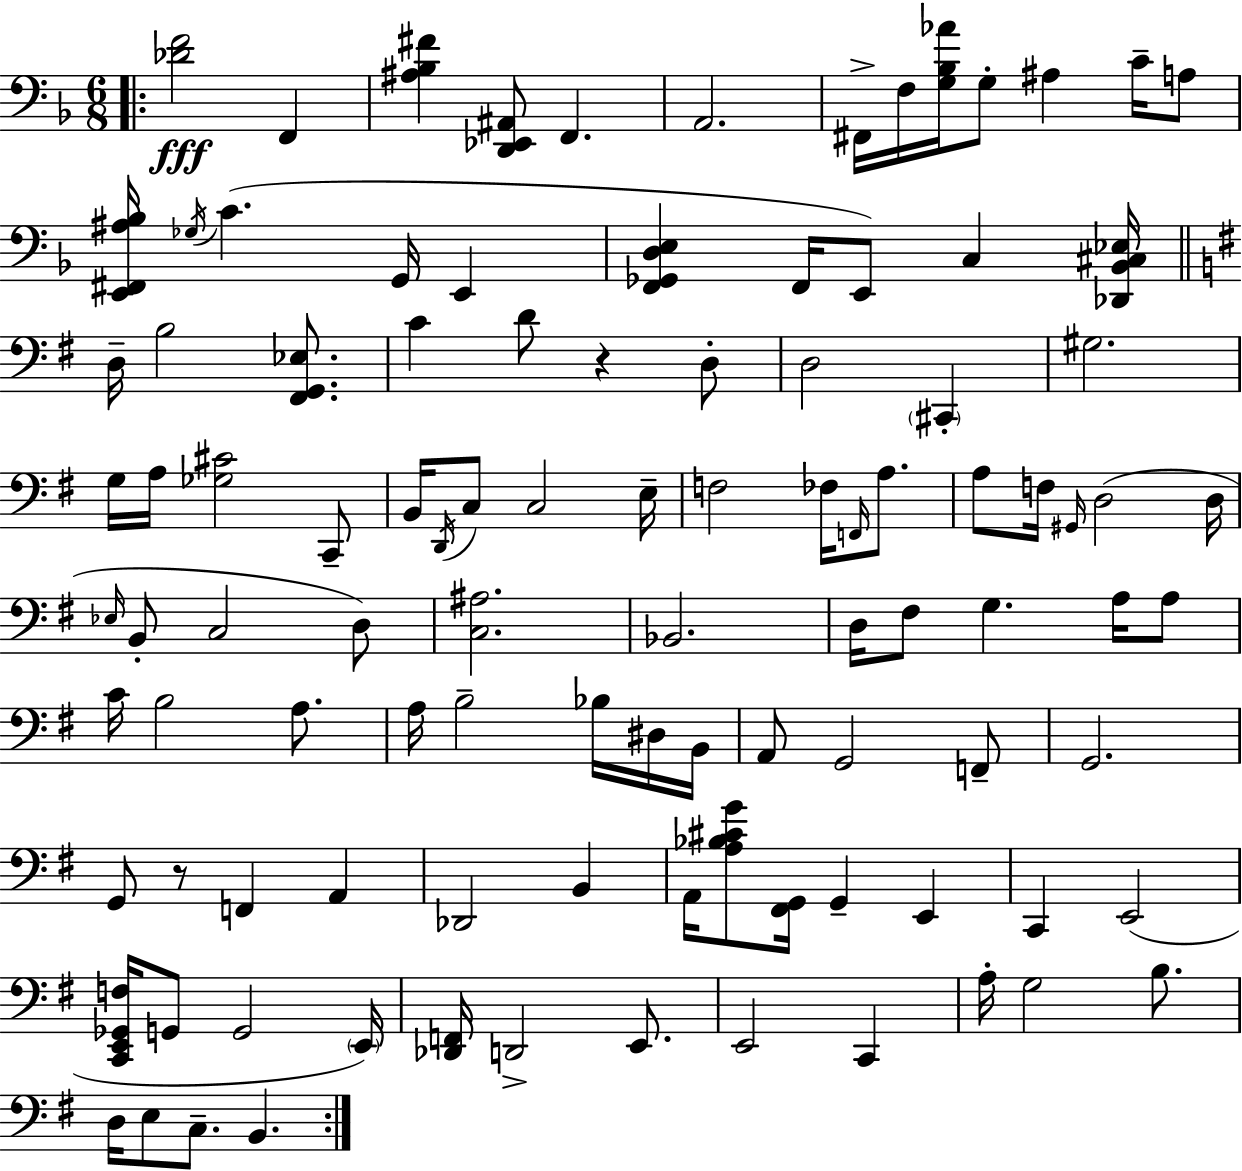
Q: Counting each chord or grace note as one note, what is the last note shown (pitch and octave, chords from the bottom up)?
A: B2